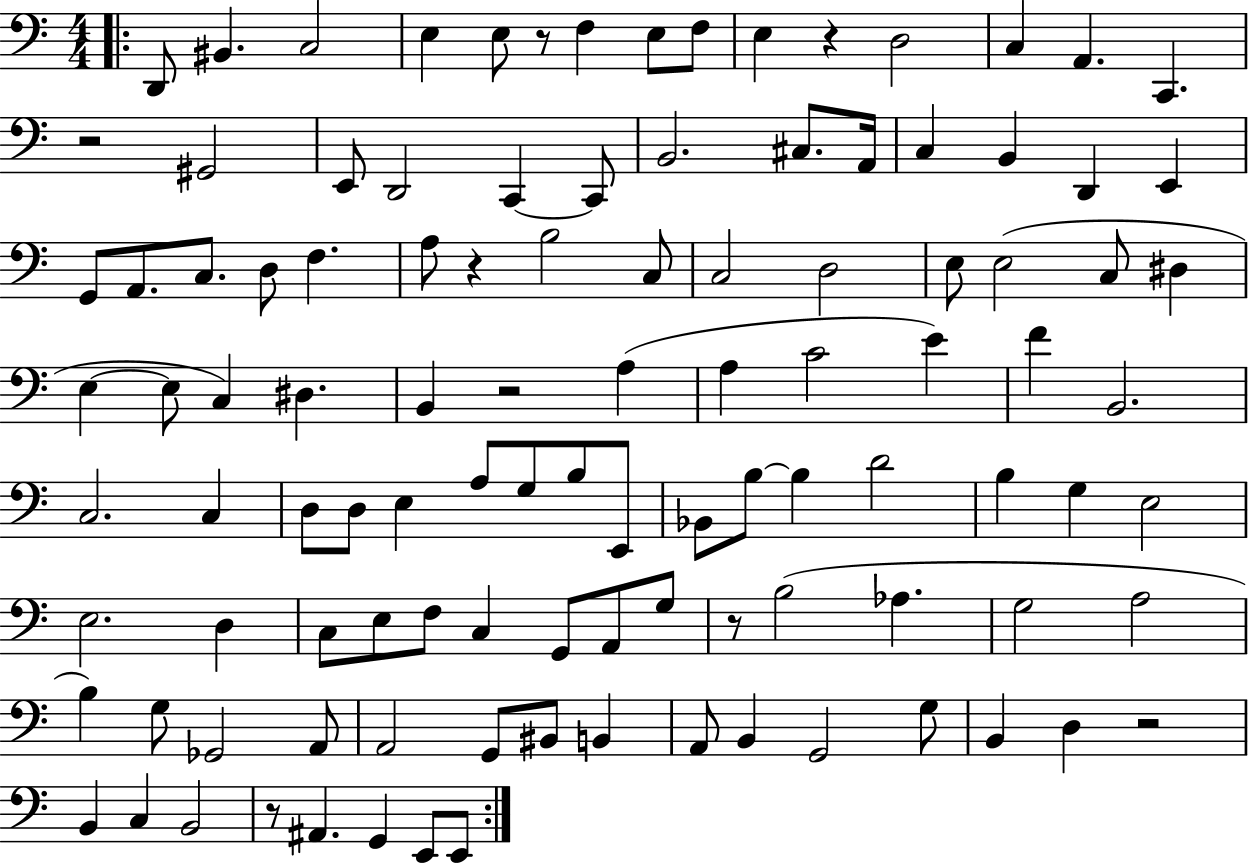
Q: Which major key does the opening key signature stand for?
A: C major